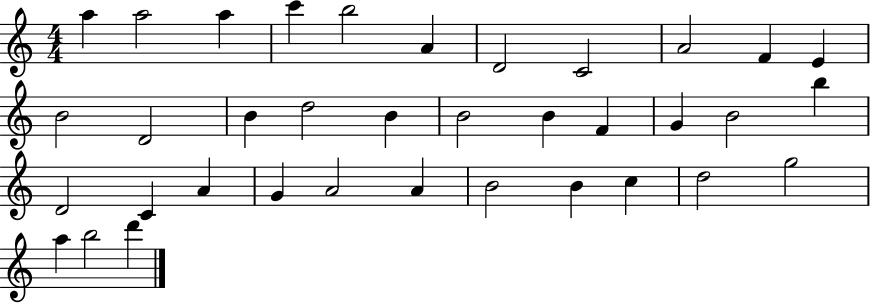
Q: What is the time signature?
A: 4/4